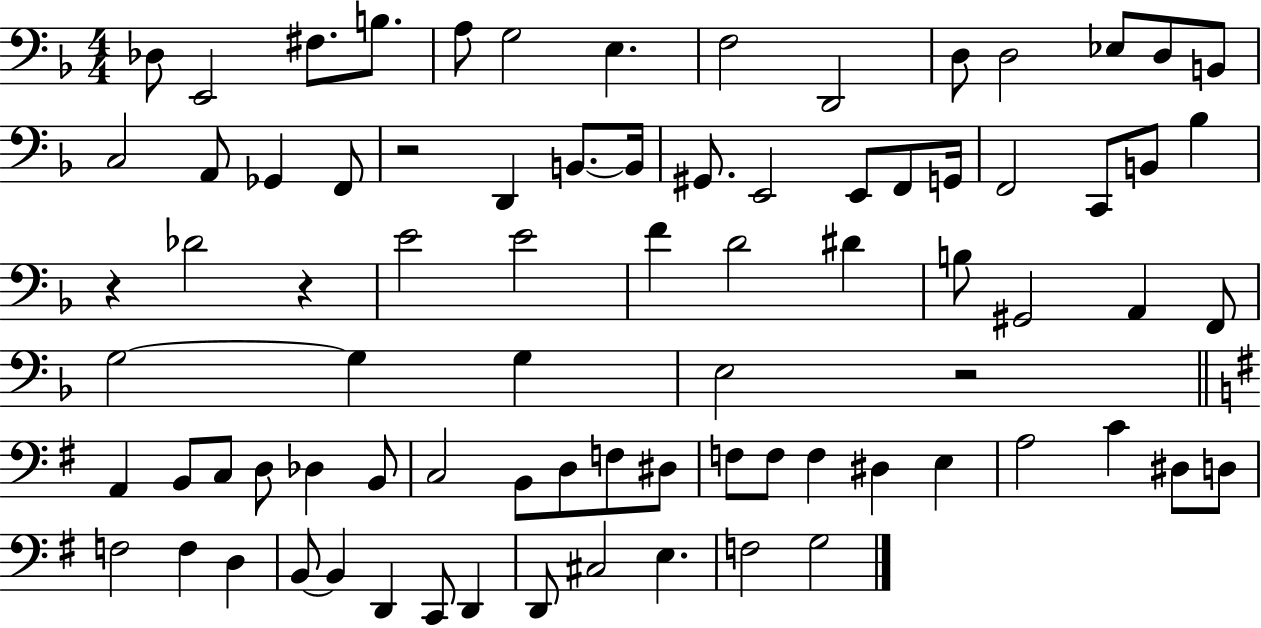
Db3/e E2/h F#3/e. B3/e. A3/e G3/h E3/q. F3/h D2/h D3/e D3/h Eb3/e D3/e B2/e C3/h A2/e Gb2/q F2/e R/h D2/q B2/e. B2/s G#2/e. E2/h E2/e F2/e G2/s F2/h C2/e B2/e Bb3/q R/q Db4/h R/q E4/h E4/h F4/q D4/h D#4/q B3/e G#2/h A2/q F2/e G3/h G3/q G3/q E3/h R/h A2/q B2/e C3/e D3/e Db3/q B2/e C3/h B2/e D3/e F3/e D#3/e F3/e F3/e F3/q D#3/q E3/q A3/h C4/q D#3/e D3/e F3/h F3/q D3/q B2/e B2/q D2/q C2/e D2/q D2/e C#3/h E3/q. F3/h G3/h